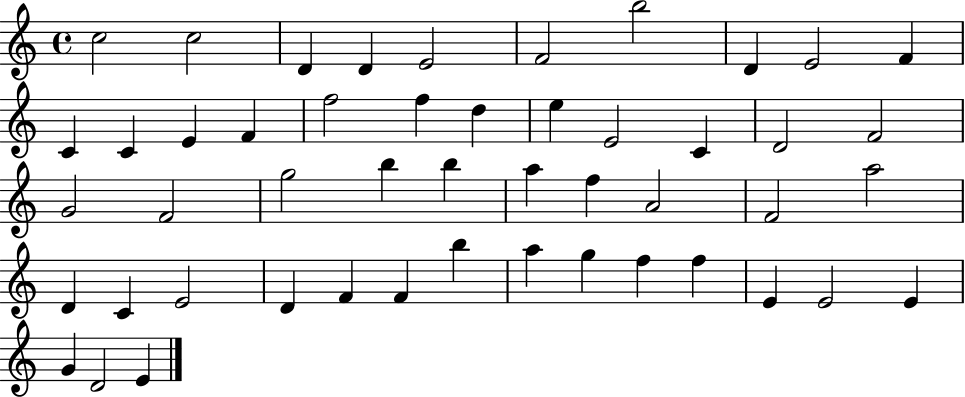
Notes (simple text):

C5/h C5/h D4/q D4/q E4/h F4/h B5/h D4/q E4/h F4/q C4/q C4/q E4/q F4/q F5/h F5/q D5/q E5/q E4/h C4/q D4/h F4/h G4/h F4/h G5/h B5/q B5/q A5/q F5/q A4/h F4/h A5/h D4/q C4/q E4/h D4/q F4/q F4/q B5/q A5/q G5/q F5/q F5/q E4/q E4/h E4/q G4/q D4/h E4/q